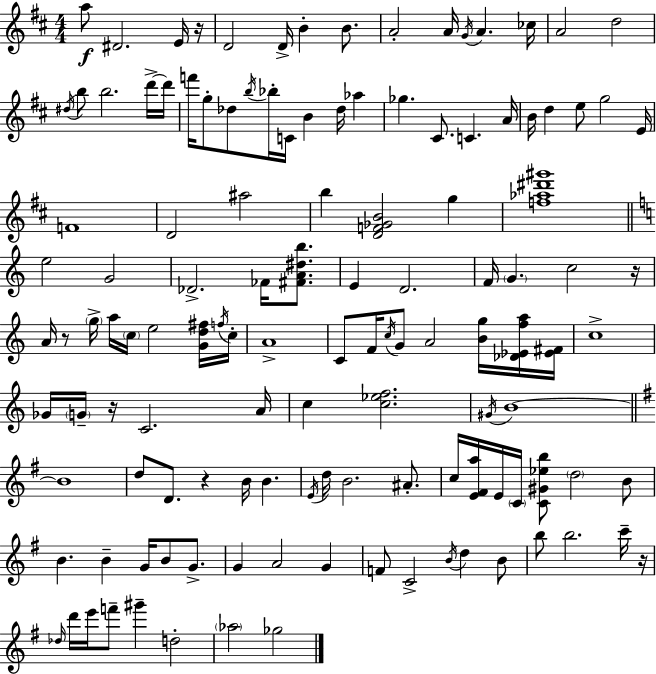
X:1
T:
M:4/4
L:1/8
K:D
!f!a ^D6 E/2 z/2 | D4 !accent!D/2 .B2 B3/2 | .A4 A/2 {/G/2} A3 _c/2 | A4 d4 |
{/^d/2} b b6 !accent!=d'/2- =d'/2 | =f'/2 .g _d {/b/2} ._b/2 =C/2 =B2 _d/2 _a2 | _g3 C3/2 =C3 A/2 | B/2 d2 e g4 E/2 |
=F8 | D4 ^a4 | b2 [D=F_GB]4 =g2 | [=f_a^d'^g']8 ||
K:Am
e4 G4 | !accent!_D6 _F/2 [^FA^db]3/2 | E2 D6 | F/2 G3 c4 z/2 |
A/2 z !accent!g/2 a/2 c/2 e4 [Gd^f]/2 {/=f/2} .c/2 | !accent!A8 | C F/2 {/c/2} G A4 [Bg]/2 [_D_Efa]/2 [_E^F]/2 | !accent!c8 |
_G/2 !tenuto!=G/2 z/2 C6 A/2 | c2 [c_ef]6 | {/^G/2} B8- ||
K:G
B8 | d D3/2 z2 B/2 B3 | {/E/2} d/2 B6 .^A3/2 | c/2 [EFa]/2 E/2 C/2 [C^G_eb] d4 B |
B3 !tenuto!B2 G/2 B !accent!G3/2 | G2 A4 G2 | =F !accent!C4 {/B/2} d2 B | b b6 !tenuto!c'/2 z/2 |
{_d/2} =d'/2 e'/2 !tenuto!=f' !tenuto!^g'2 .=d4 | _a4 _g4 |]